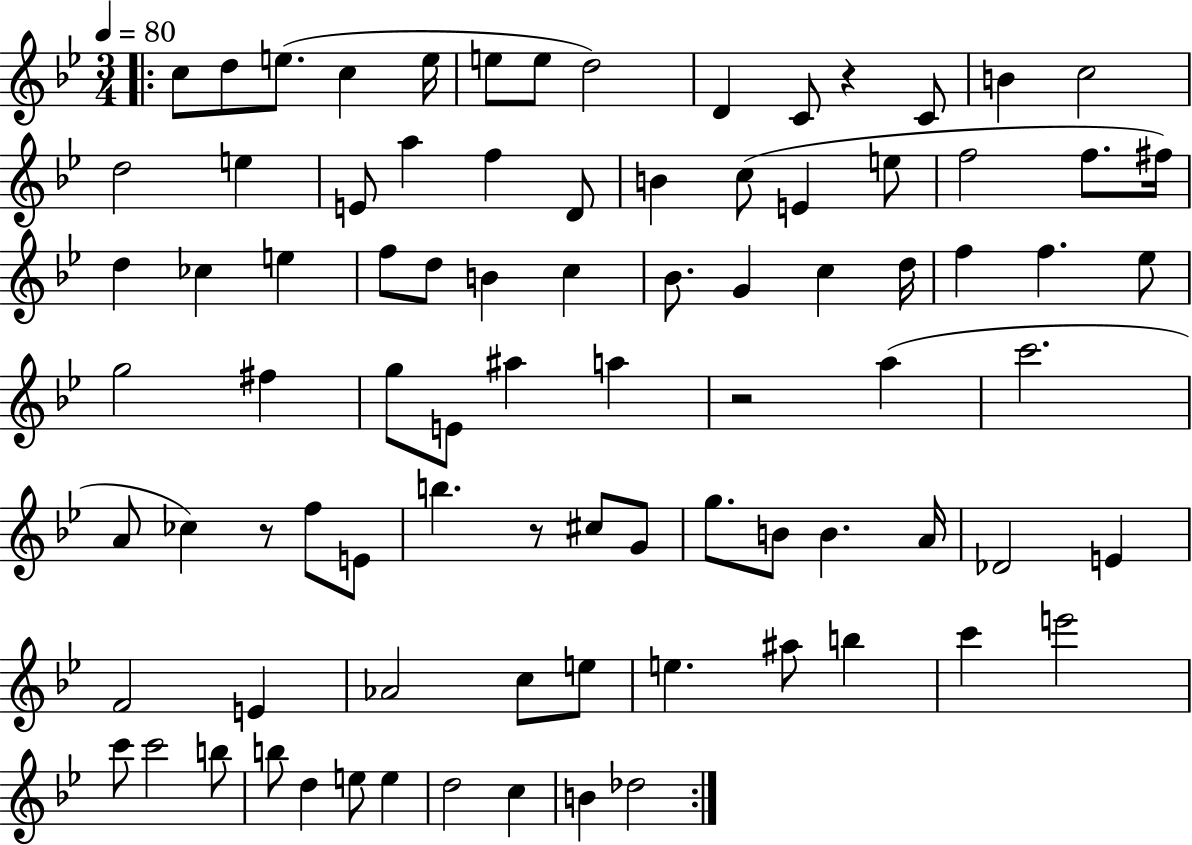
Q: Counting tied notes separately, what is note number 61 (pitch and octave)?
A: E4